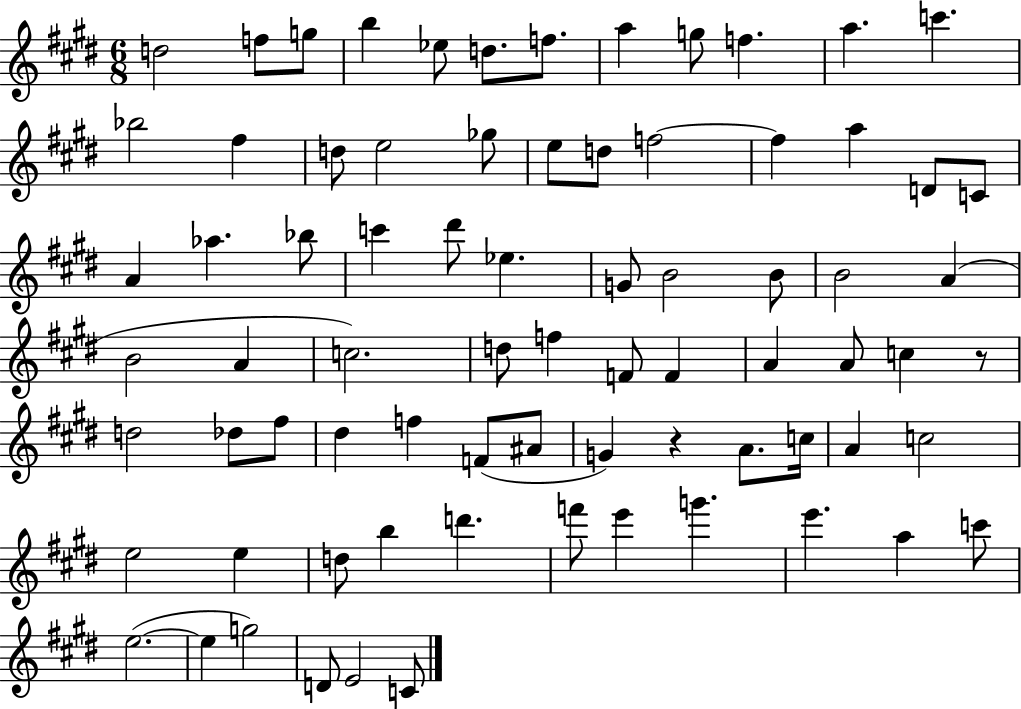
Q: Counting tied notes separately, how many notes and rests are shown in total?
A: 76